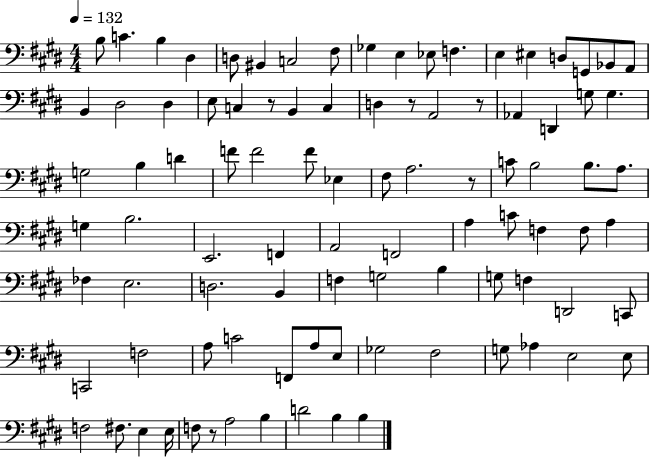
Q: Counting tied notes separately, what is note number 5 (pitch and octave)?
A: D3